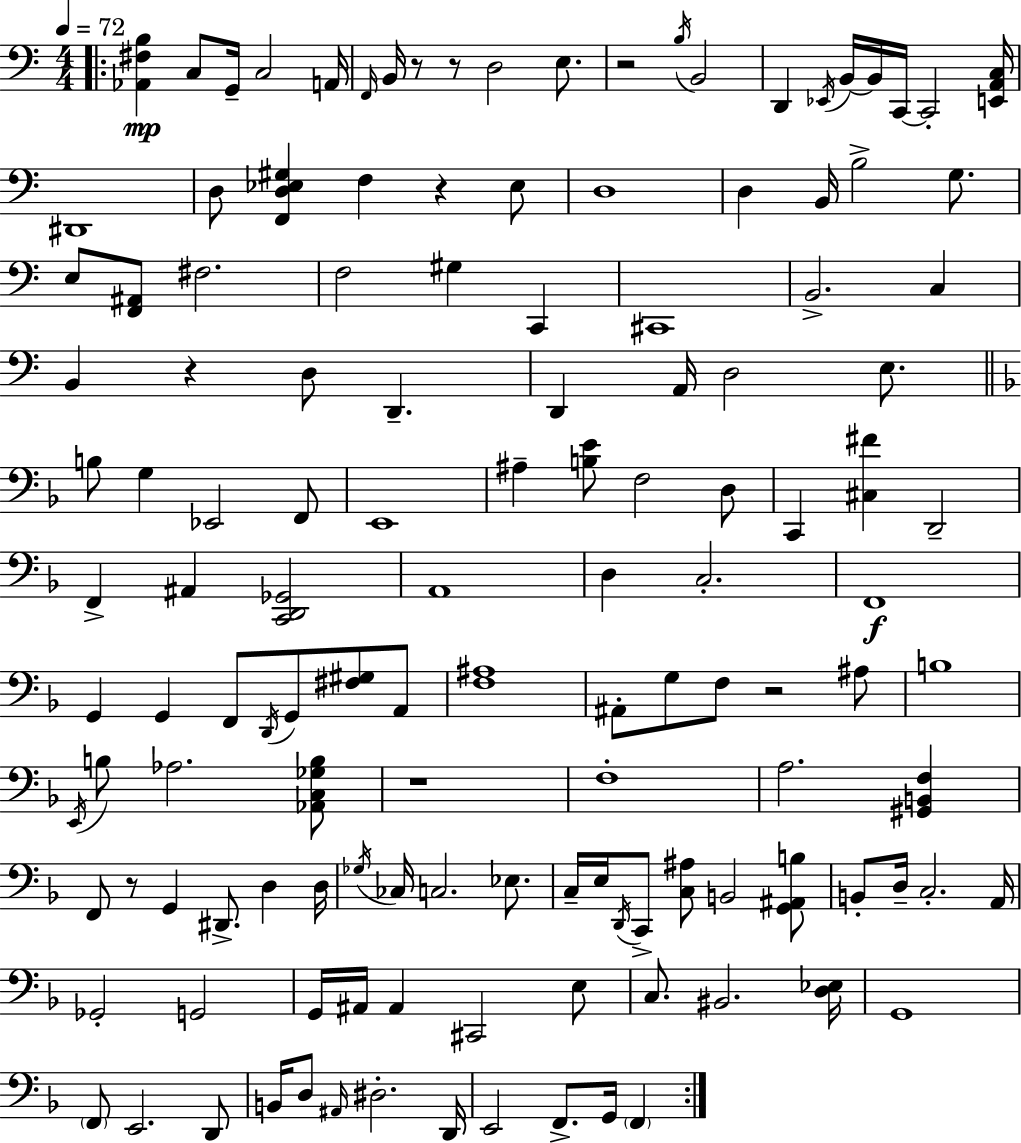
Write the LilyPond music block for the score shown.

{
  \clef bass
  \numericTimeSignature
  \time 4/4
  \key a \minor
  \tempo 4 = 72
  \repeat volta 2 { \bar ".|:" <aes, fis b>4\mp c8 g,16-- c2 a,16 | \grace { f,16 } b,16 r8 r8 d2 e8. | r2 \acciaccatura { b16 } b,2 | d,4 \acciaccatura { ees,16 } b,16~ b,16 c,16~ c,2-. <e, a, c>16 | \break dis,1 | d8 <f, d ees gis>4 f4 r4 ees8 | d1 | d4 b,16 b2-> g8. | \break e8 <f, ais,>8 fis2. | f2 gis4 c,4 | cis,1 | b,2.-> c4 | \break b,4 r4 d8 d,4.-- | d,4 a,16 d2 e8. | \bar "||" \break \key f \major b8 g4 ees,2 f,8 | e,1 | ais4-- <b e'>8 f2 d8 | c,4 <cis fis'>4 d,2-- | \break f,4-> ais,4 <c, d, ges,>2 | a,1 | d4 c2.-. | f,1\f | \break g,4 g,4 f,8 \acciaccatura { d,16 } g,8 <fis gis>8 a,8 | <f ais>1 | ais,8-. g8 f8 r2 ais8 | b1 | \break \acciaccatura { e,16 } b8 aes2. <aes, c ges b>8 | r1 | f1-. | a2. <gis, b, f>4 | \break f,8 r8 g,4 dis,8.-> d4 d16 | \acciaccatura { ges16 } ces16 c2. ees8. | c16-- e16 \acciaccatura { d,16 } c,8-> <c ais>8 b,2 <g, ais, b>8 | b,8-. d16-- c2.-. a,16 | \break ges,2-. g,2 | g,16 ais,16 ais,4 cis,2 e8 | c8. bis,2. <d ees>16 | g,1 | \break \parenthesize f,8 e,2. d,8 | b,16 d8 \grace { ais,16 } dis2.-. d,16 | e,2 f,8.-> g,16 \parenthesize f,4 | }
}